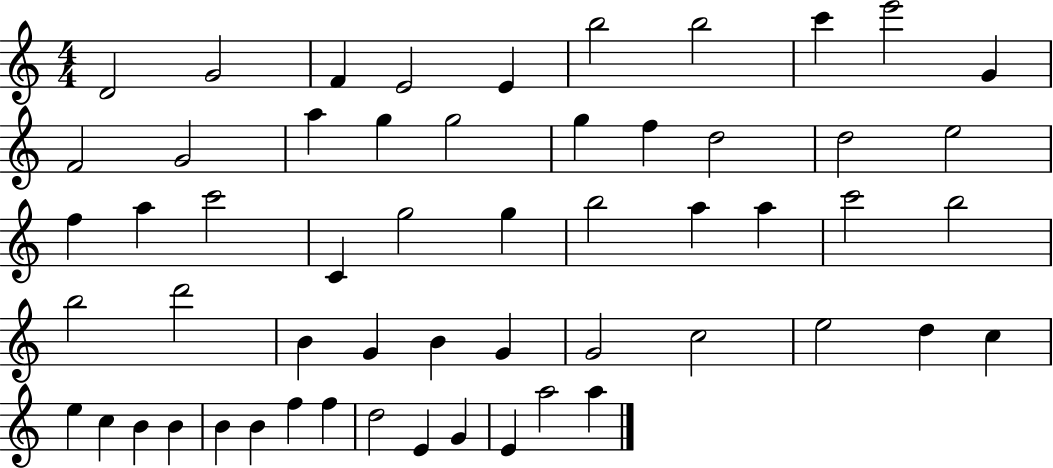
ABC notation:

X:1
T:
M:4/4
L:1/8
K:C
D4 G4 | F2 E4 E2 | b4 b4 | c'2 e'4 G2 |
F4 G4 | a2 g2 g4 | g2 f2 d4 | d4 e4 |
f2 a2 c'4 | C2 g4 g2 | b4 a2 a2 | c'4 b4 |
b4 d'4 | B2 G2 B2 G2 | G4 c4 | e4 d2 c2 |
e2 c2 B2 B2 | B2 B2 f2 f2 | d4 E2 G2 | E2 a4 a2 |]